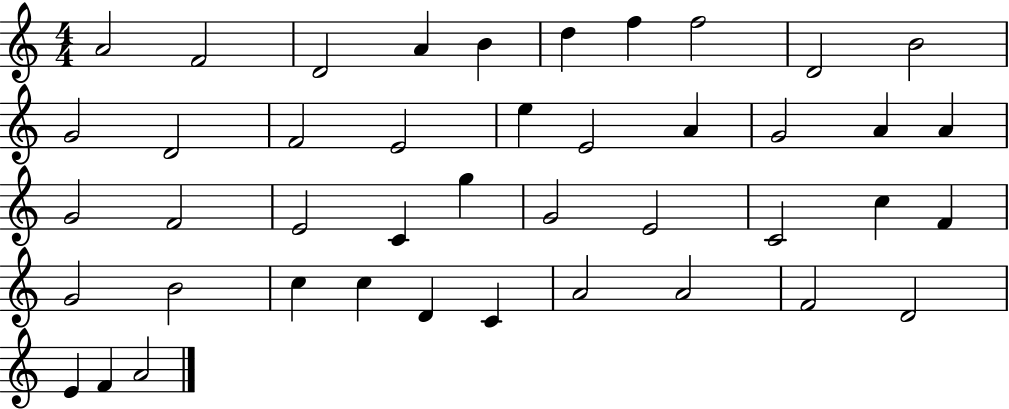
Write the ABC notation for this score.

X:1
T:
M:4/4
L:1/8
K:C
A4 F4 | D4 A2 B2 | d2 f2 f4 | D4 B4 |
G4 D4 | F4 E4 | e2 E4 A2 | G4 A2 A2 |
G4 F4 | E4 C2 g2 | G4 E4 | C4 c2 F2 |
G4 B4 | c2 c2 D2 C2 | A4 A4 | F4 D4 |
E2 F2 A4 |]